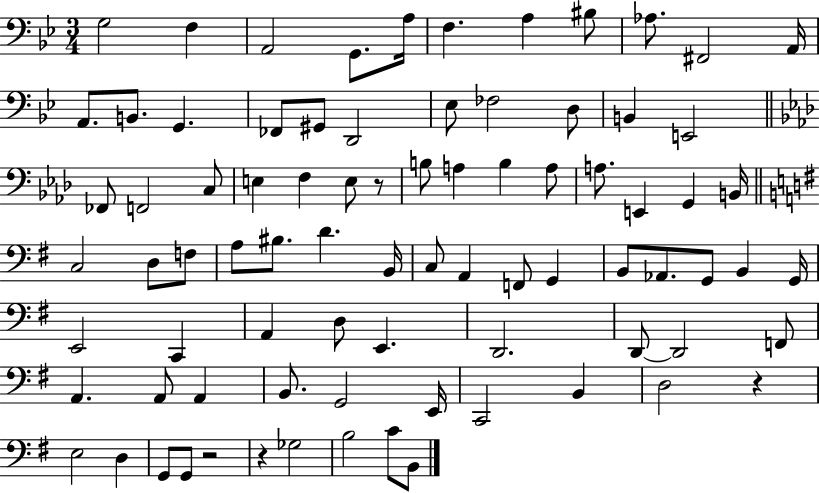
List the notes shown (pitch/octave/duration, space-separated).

G3/h F3/q A2/h G2/e. A3/s F3/q. A3/q B#3/e Ab3/e. F#2/h A2/s A2/e. B2/e. G2/q. Fb2/e G#2/e D2/h Eb3/e Fb3/h D3/e B2/q E2/h Fb2/e F2/h C3/e E3/q F3/q E3/e R/e B3/e A3/q B3/q A3/e A3/e. E2/q G2/q B2/s C3/h D3/e F3/e A3/e B#3/e. D4/q. B2/s C3/e A2/q F2/e G2/q B2/e Ab2/e. G2/e B2/q G2/s E2/h C2/q A2/q D3/e E2/q. D2/h. D2/e D2/h F2/e A2/q. A2/e A2/q B2/e. G2/h E2/s C2/h B2/q D3/h R/q E3/h D3/q G2/e G2/e R/h R/q Gb3/h B3/h C4/e B2/e